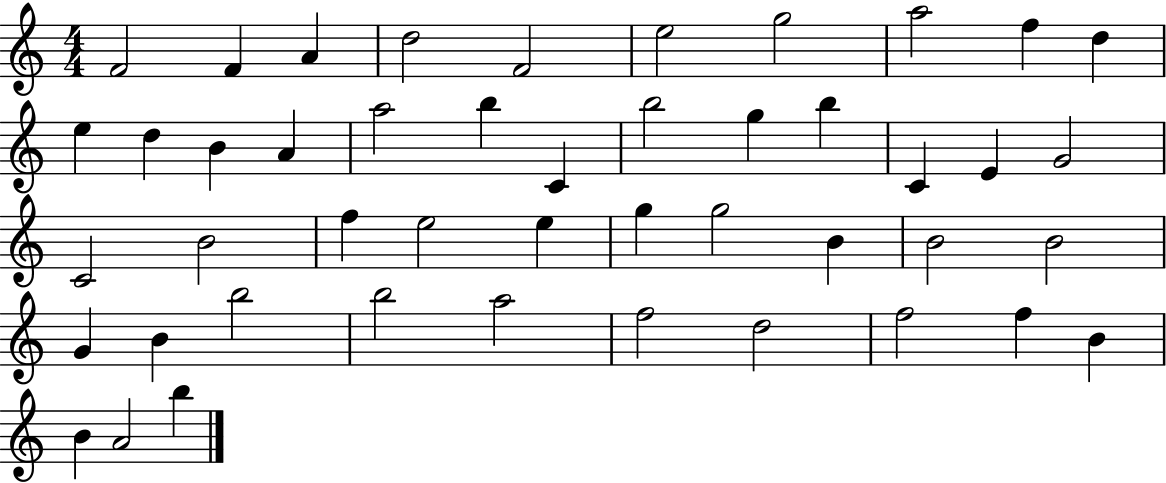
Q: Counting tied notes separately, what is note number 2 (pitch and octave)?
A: F4